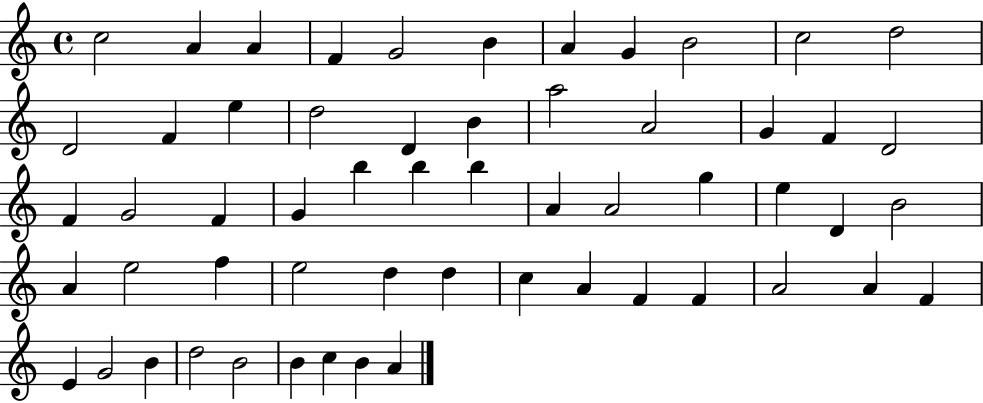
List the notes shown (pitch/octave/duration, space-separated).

C5/h A4/q A4/q F4/q G4/h B4/q A4/q G4/q B4/h C5/h D5/h D4/h F4/q E5/q D5/h D4/q B4/q A5/h A4/h G4/q F4/q D4/h F4/q G4/h F4/q G4/q B5/q B5/q B5/q A4/q A4/h G5/q E5/q D4/q B4/h A4/q E5/h F5/q E5/h D5/q D5/q C5/q A4/q F4/q F4/q A4/h A4/q F4/q E4/q G4/h B4/q D5/h B4/h B4/q C5/q B4/q A4/q